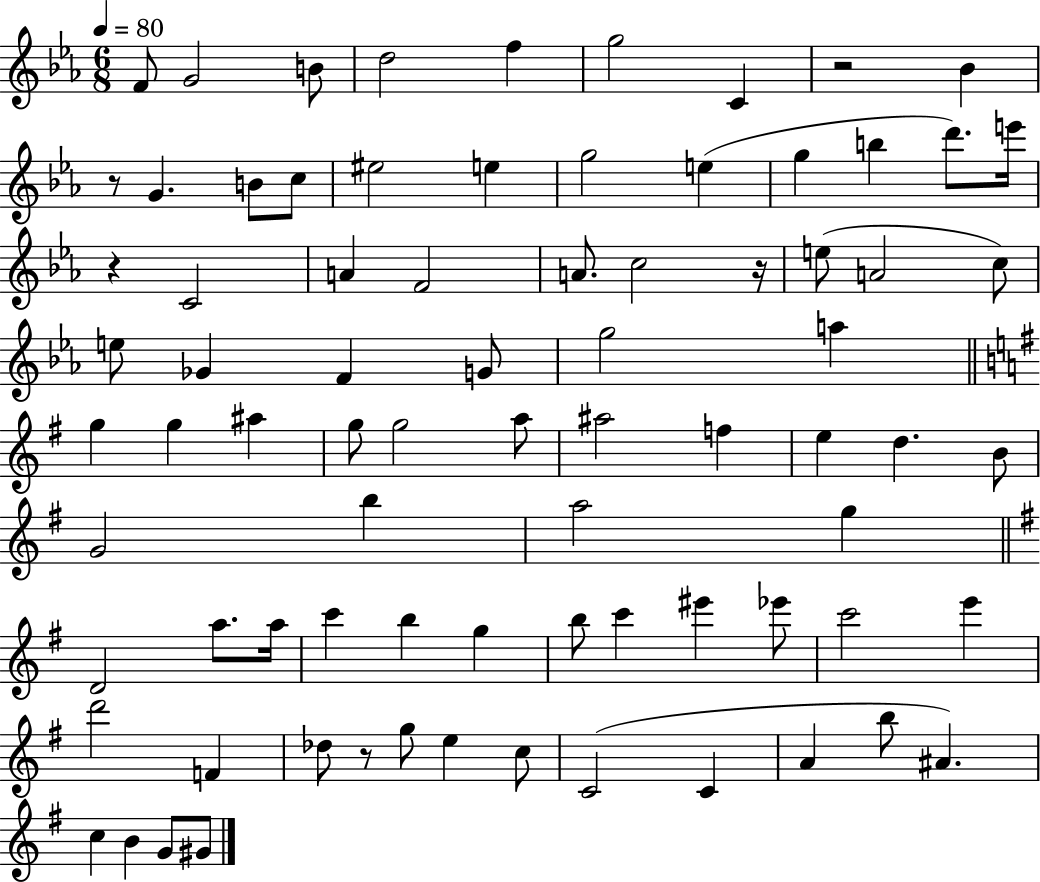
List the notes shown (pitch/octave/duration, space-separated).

F4/e G4/h B4/e D5/h F5/q G5/h C4/q R/h Bb4/q R/e G4/q. B4/e C5/e E#5/h E5/q G5/h E5/q G5/q B5/q D6/e. E6/s R/q C4/h A4/q F4/h A4/e. C5/h R/s E5/e A4/h C5/e E5/e Gb4/q F4/q G4/e G5/h A5/q G5/q G5/q A#5/q G5/e G5/h A5/e A#5/h F5/q E5/q D5/q. B4/e G4/h B5/q A5/h G5/q D4/h A5/e. A5/s C6/q B5/q G5/q B5/e C6/q E#6/q Eb6/e C6/h E6/q D6/h F4/q Db5/e R/e G5/e E5/q C5/e C4/h C4/q A4/q B5/e A#4/q. C5/q B4/q G4/e G#4/e